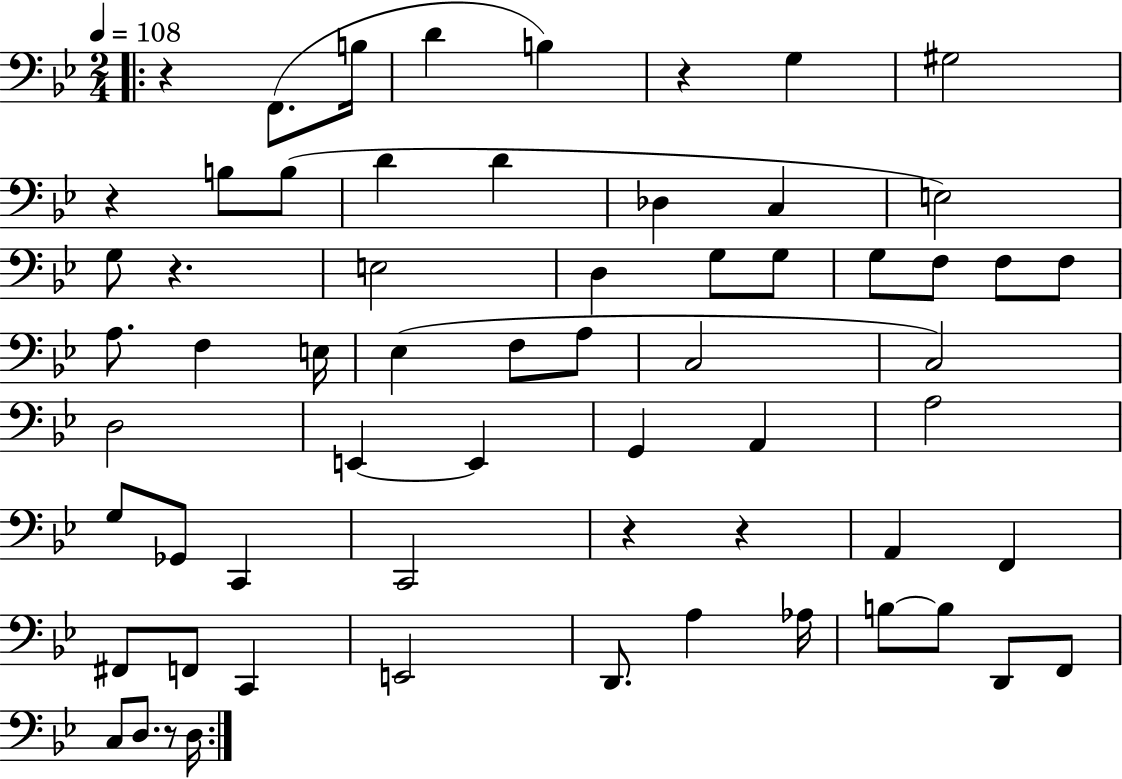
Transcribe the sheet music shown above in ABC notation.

X:1
T:
M:2/4
L:1/8
Q:1/4=108
K:Bb clef=bass
|: z2 (F,,3/2 =B,/2 | D2 =B,2) | z2 G,2 | ^G,4 |
z2 =B, (=B, | D2 D2 | _D,2 C,2 | =E,4) |
G, z3 | =E,4 | D,2 G, G, | G, F, F, F, |
A,3/2 F,2 =E,/2 | (E,2 F, A, | C,4 | C,4) |
D,4 | =E,,2- =E,,2 | G,,2 A,,2 | A,4 |
G, _G,, C,,2 | C,,4 | z2 z2 | A,,2 F,,2 |
^F,, =F,, C,,2 | =E,,4 | D,,3/2 A,2 _A,/2 | =B,- =B, D,, F,, |
C, D,3/2 z D,/2 :|